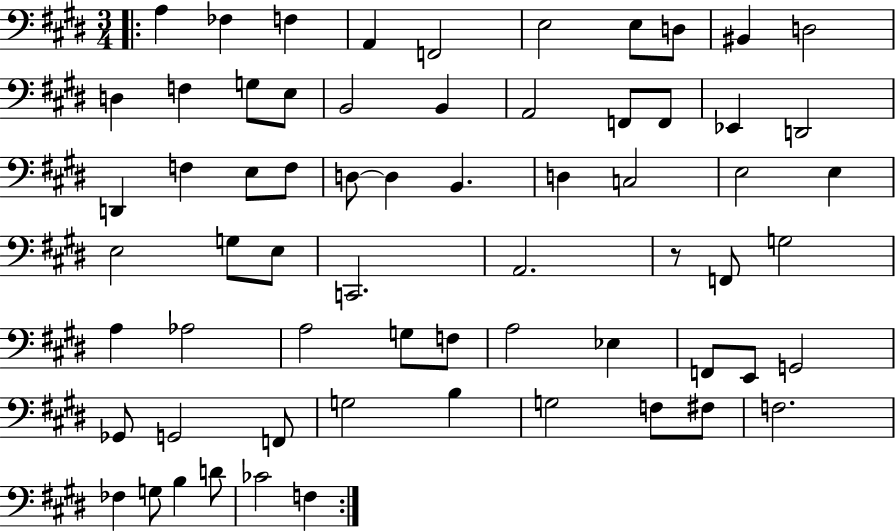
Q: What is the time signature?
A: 3/4